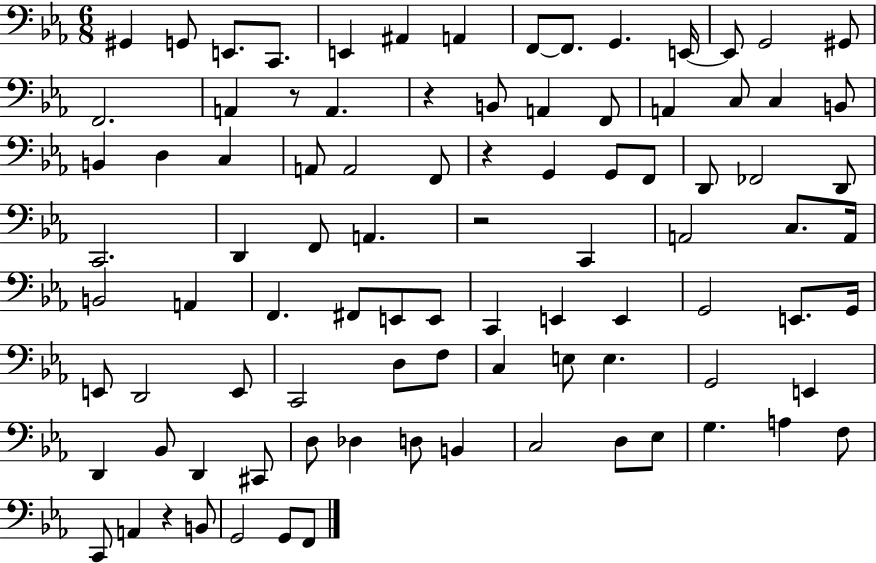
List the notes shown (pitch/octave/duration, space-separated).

G#2/q G2/e E2/e. C2/e. E2/q A#2/q A2/q F2/e F2/e. G2/q. E2/s E2/e G2/h G#2/e F2/h. A2/q R/e A2/q. R/q B2/e A2/q F2/e A2/q C3/e C3/q B2/e B2/q D3/q C3/q A2/e A2/h F2/e R/q G2/q G2/e F2/e D2/e Fb2/h D2/e C2/h. D2/q F2/e A2/q. R/h C2/q A2/h C3/e. A2/s B2/h A2/q F2/q. F#2/e E2/e E2/e C2/q E2/q E2/q G2/h E2/e. G2/s E2/e D2/h E2/e C2/h D3/e F3/e C3/q E3/e E3/q. G2/h E2/q D2/q Bb2/e D2/q C#2/e D3/e Db3/q D3/e B2/q C3/h D3/e Eb3/e G3/q. A3/q F3/e C2/e A2/q R/q B2/e G2/h G2/e F2/e